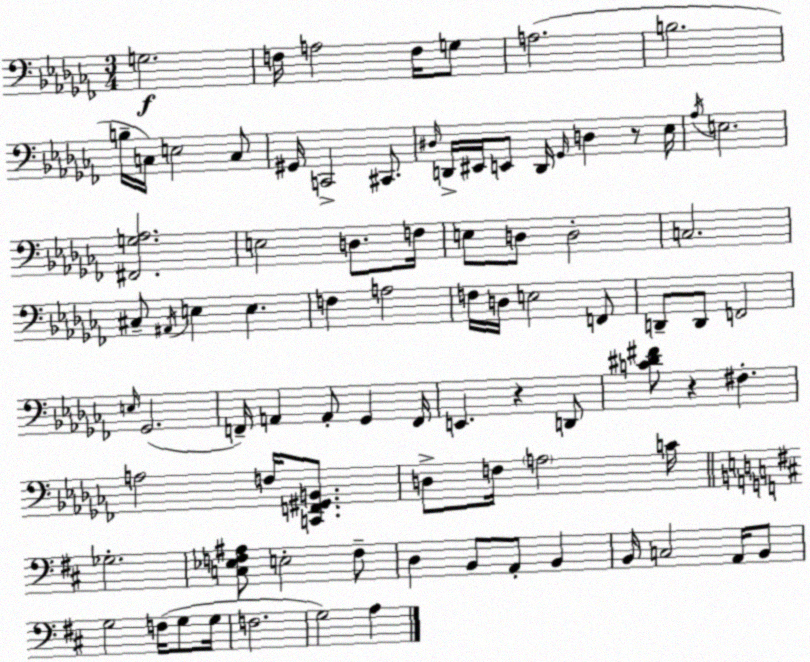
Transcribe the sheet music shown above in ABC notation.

X:1
T:
M:3/4
L:1/8
K:Abm clef=bass
!f!=G,6 | =F,/2 =A,4 =F,/2 =G, | (=A,6 | =B,6 |
!tenuto!=B,/2 =C,/2) =E,4 =C, | ^G,,/2 !accent!=C,,4 ^C,,3/2 | {^D,/2} !accent!=D,,/2 ^E,,/2 =E,, =D,,/2 {G,,/2} =D,2 z _E,/2 | {/A,/2} =E,6 |
[^F,,=G,A,]6 | =E,4 =D,3/2 =F,/2 | =E, =D, .=D,4 | =C,6 |
!tenuto!^C, {/^A,,/2} =E,2 =E,3 | =F,2 =A,4 | =F,/2 =D,/2 =E,4 =F,, | !tenuto!=D,, =D,, =F,,4 |
{=E,/2} (G,,6 | !tenuto!=F,,/2) =A,,2 .=A,, G,,2 =F,,/2 | =E,,3 z2 =D,, | [=C^D^F] z2 .^F,3 |
=A,4 =F,/2 [=C,,=F,,^G,,=B,,]3/2 | !accent!=D, =F,/2 =A,4 =C/2 ||
K:D clef=bass
._G,6 | [=C,_E,=F,^A,] .=E,4 !tenuto!=F, | D,2 B,, .A,, B,,2 | B,,/2 =C,4 A,,/2 B,, |
G,4 (=F,/2 G, G,/2 | =F,6 | G,4) A,2 |]